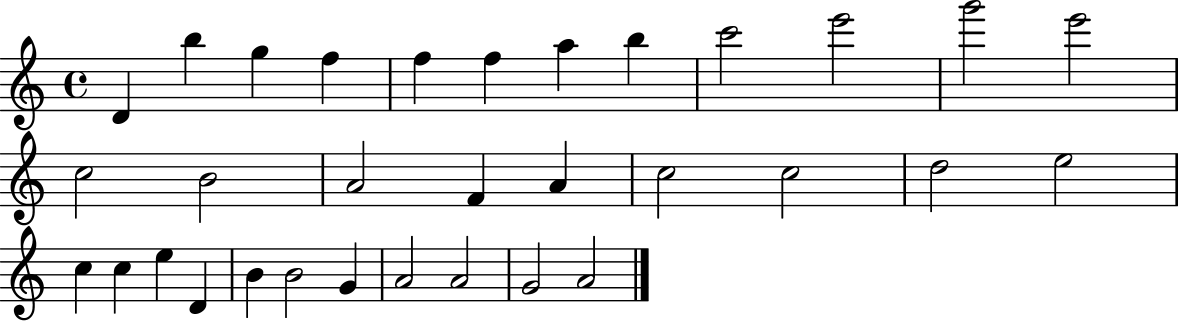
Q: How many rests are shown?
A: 0